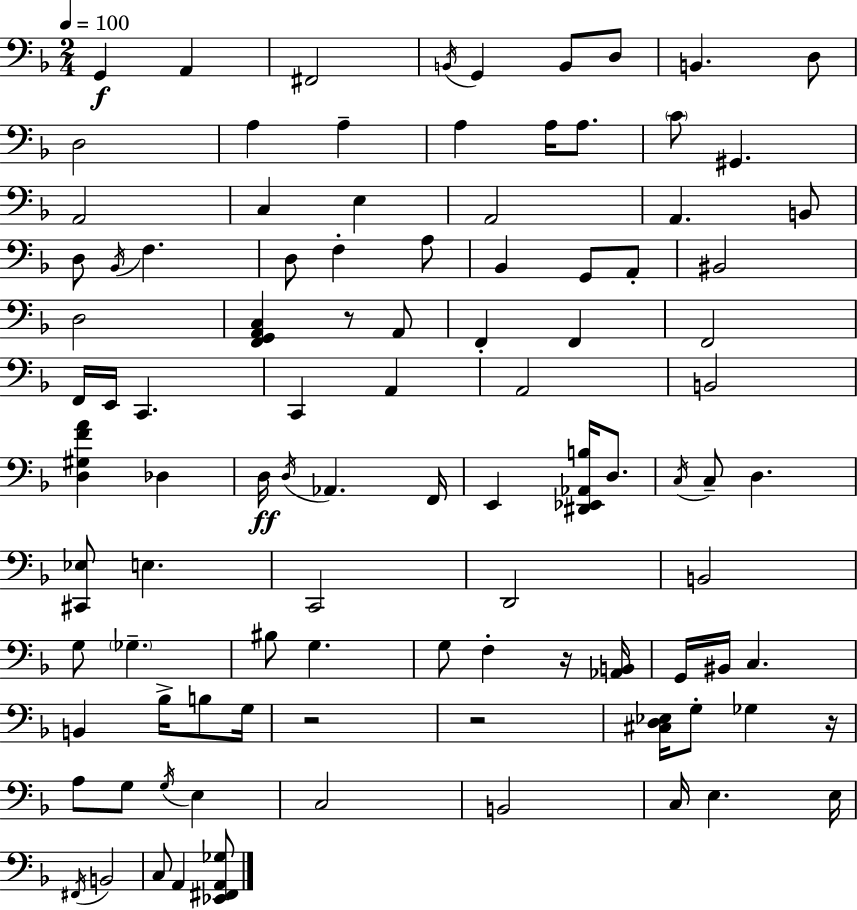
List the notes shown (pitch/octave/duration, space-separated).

G2/q A2/q F#2/h {B2/s} G2/q B2/e D3/e B2/q. D3/e D3/h A3/q A3/q A3/q A3/s A3/e. C4/e G#2/q. A2/h C3/q E3/q A2/h A2/q. B2/e D3/e {Bb2/s} F3/q. D3/e F3/q A3/e Bb2/q G2/e A2/e B#2/h D3/h [F2,G2,A2,C3]/q R/e A2/e F2/q F2/q F2/h F2/s E2/s C2/q. C2/q A2/q A2/h B2/h [D3,G#3,F4,A4]/q Db3/q D3/s {D3/s} Ab2/q. F2/s E2/q [D#2,Eb2,Ab2,B3]/s D3/e. {C3/s} C3/e D3/q. [C#2,Eb3]/e E3/q. C2/h D2/h B2/h G3/e Gb3/q. B#3/e G3/q. G3/e F3/q R/s [Ab2,B2]/s G2/s B#2/s C3/q. B2/q Bb3/s B3/e G3/s R/h R/h [C#3,D3,Eb3]/s G3/e Gb3/q R/s A3/e G3/e {G3/s} E3/q C3/h B2/h C3/s E3/q. E3/s {F#2/s} B2/h C3/e A2/q [Eb2,F#2,A2,Gb3]/e